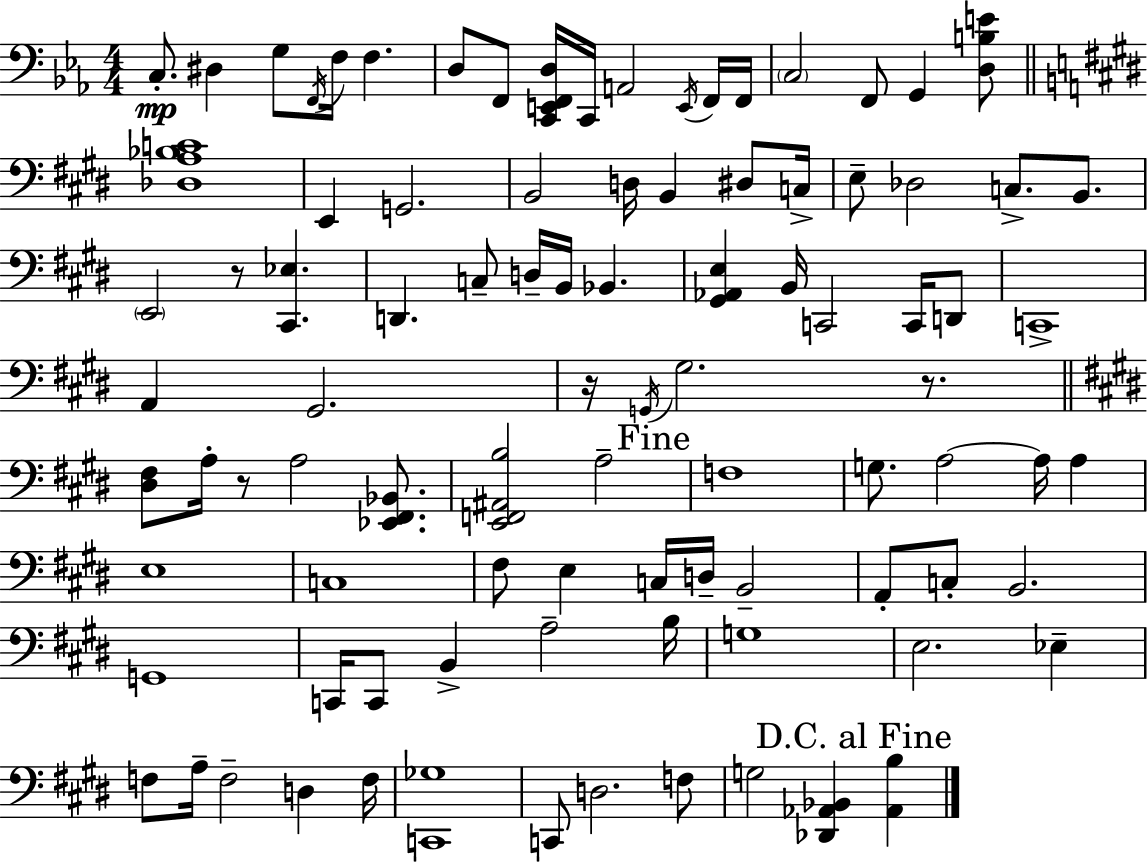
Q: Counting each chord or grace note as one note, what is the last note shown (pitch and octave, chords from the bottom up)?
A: [Ab2,B3]